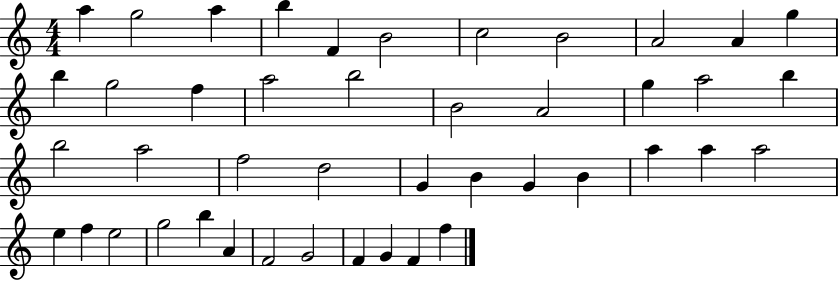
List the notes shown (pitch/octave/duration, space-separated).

A5/q G5/h A5/q B5/q F4/q B4/h C5/h B4/h A4/h A4/q G5/q B5/q G5/h F5/q A5/h B5/h B4/h A4/h G5/q A5/h B5/q B5/h A5/h F5/h D5/h G4/q B4/q G4/q B4/q A5/q A5/q A5/h E5/q F5/q E5/h G5/h B5/q A4/q F4/h G4/h F4/q G4/q F4/q F5/q